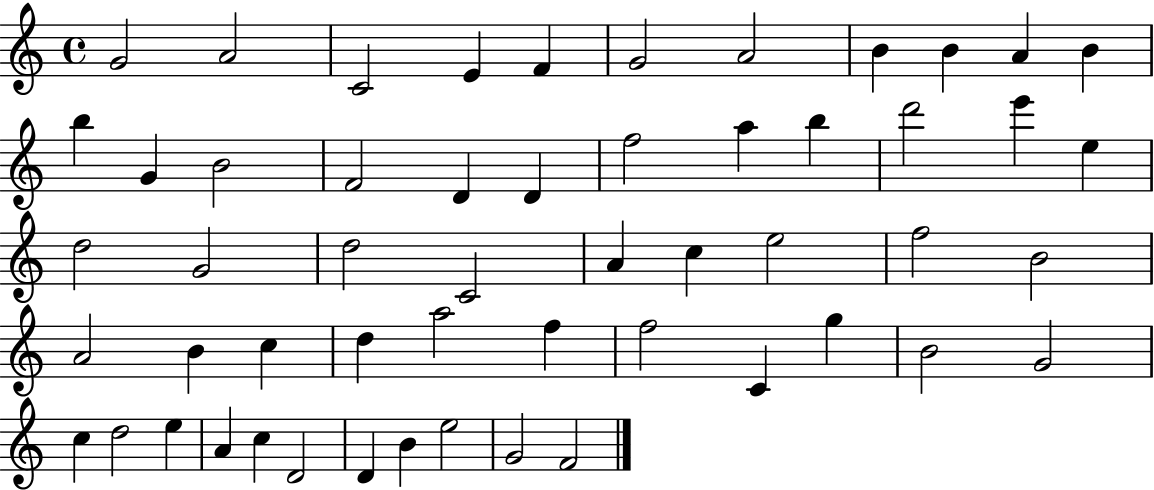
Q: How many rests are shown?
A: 0